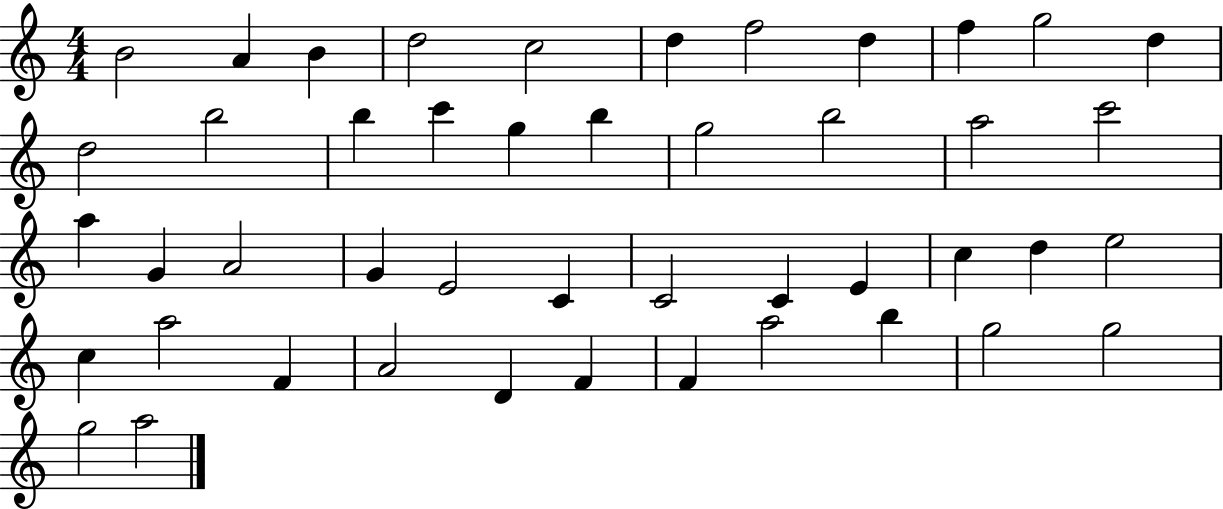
{
  \clef treble
  \numericTimeSignature
  \time 4/4
  \key c \major
  b'2 a'4 b'4 | d''2 c''2 | d''4 f''2 d''4 | f''4 g''2 d''4 | \break d''2 b''2 | b''4 c'''4 g''4 b''4 | g''2 b''2 | a''2 c'''2 | \break a''4 g'4 a'2 | g'4 e'2 c'4 | c'2 c'4 e'4 | c''4 d''4 e''2 | \break c''4 a''2 f'4 | a'2 d'4 f'4 | f'4 a''2 b''4 | g''2 g''2 | \break g''2 a''2 | \bar "|."
}